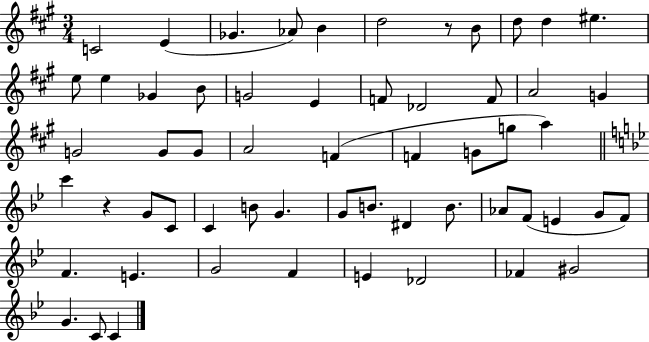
X:1
T:
M:3/4
L:1/8
K:A
=C4 (E2 | _G3 _A) B2 | d4 z B | d d2 ^e3 |
e e2 _G2 B | =G4 E2 | =F _D4 =F | A4 =G2 |
=G4 =G =G | A4 (=F2 | =F2 =G =g a2) ||
K:Bb
c'2 z2 G C | C2 =B G3 | G =B3/2 ^D2 =B3/2 | _A (F =E2 G F) |
F3 =E3 | G4 F2 | =E2 _D4 | _F2 ^G4 |
G3 C C2 |]